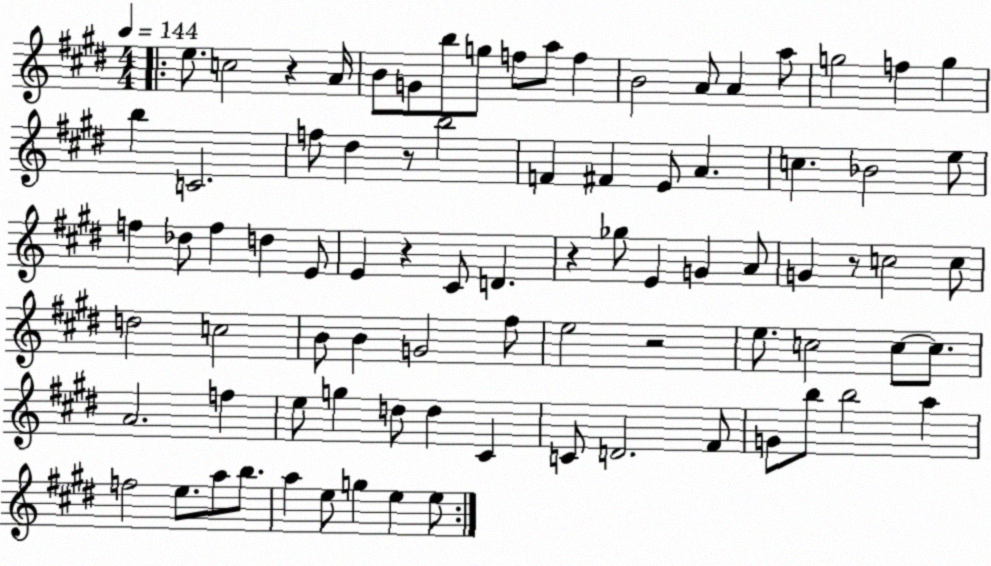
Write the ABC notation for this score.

X:1
T:
M:4/4
L:1/8
Q:1/4=144
K:E
|: e3/2 =c4 z2 A/2 | B =G b =g =f a =f2 | B4 A A2 a | =g4 =f2 =g2 |
b2 =C6 | =f d2 z b4 | =F2 ^F2 E A3 | =c3 _B4 e |
=f2 _d =f2 =d2 E | E2 z2 C =D3 | z2 _g E2 =G2 A | =G2 z =c4 =c |
=d4 =c4 | B B2 =G4 f | e4 z4 | e3/2 =c4 =c- =c3/2 |
A6 =f2 | e =g2 =d =d2 C2 | =C =D6 F | =G b b4 a2 |
=f4 e3/2 a b3/2 | a2 e =g2 e2 e :|